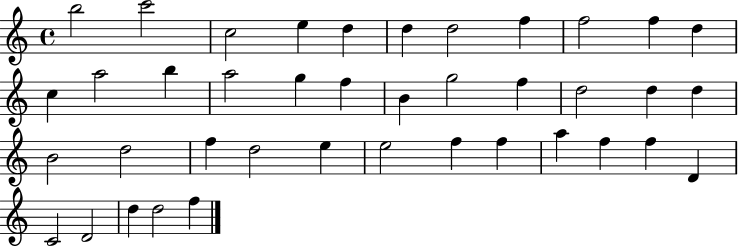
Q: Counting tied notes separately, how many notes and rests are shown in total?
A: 40